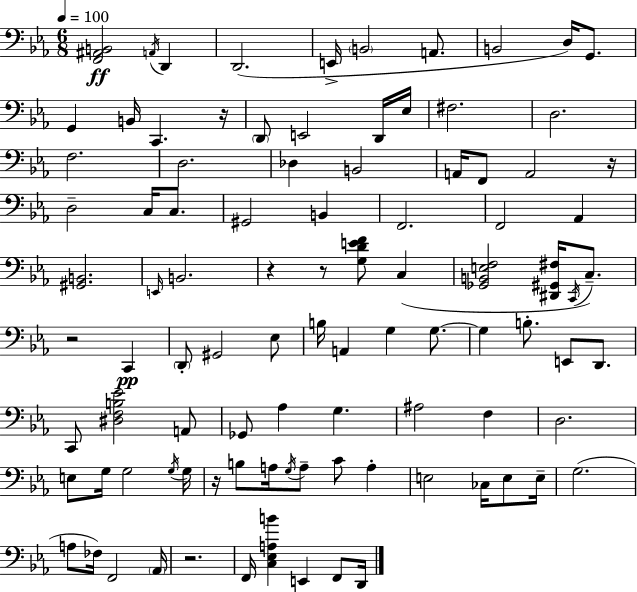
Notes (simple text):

[F2,A#2,B2]/h {A2/s} D2/q D2/h. E2/s B2/h A2/e. B2/h D3/s G2/e. G2/q B2/s C2/q. R/s D2/e E2/h D2/s Eb3/s F#3/h. D3/h. F3/h. D3/h. Db3/q B2/h A2/s F2/e A2/h R/s D3/h C3/s C3/e. G#2/h B2/q F2/h. F2/h Ab2/q [G#2,B2]/h. {E2/s} B2/h. R/q R/e [G3,D4,E4,F4]/e C3/q [Gb2,B2,E3,F3]/h [D#2,G#2,F#3]/s {C2/s} C3/e. R/h C2/q D2/e G#2/h Eb3/e B3/s A2/q G3/q G3/e. G3/q B3/e. E2/e D2/e. C2/e [D#3,F3,B3,Eb4]/h A2/e Gb2/e Ab3/q G3/q. A#3/h F3/q D3/h. E3/e G3/s G3/h {G3/s} G3/s R/s B3/e A3/s {G3/s} A3/e C4/e A3/q E3/h Cb3/s E3/e E3/s G3/h. A3/e Fb3/s F2/h Ab2/s R/h. F2/s [C3,Eb3,A3,B4]/q E2/q F2/e D2/s